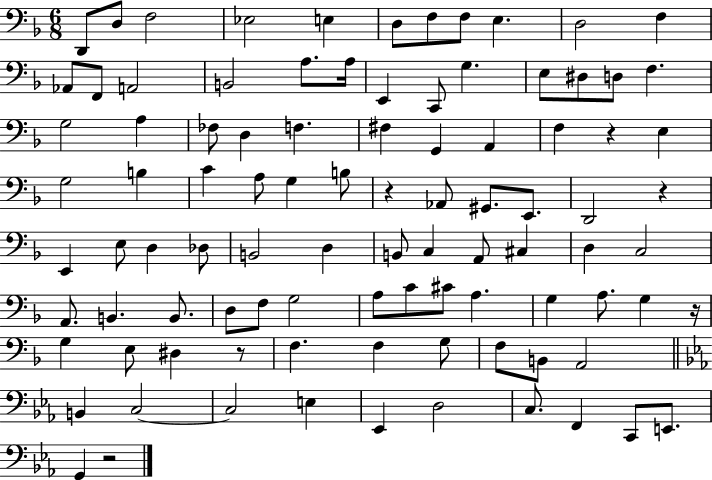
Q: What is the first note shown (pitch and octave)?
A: D2